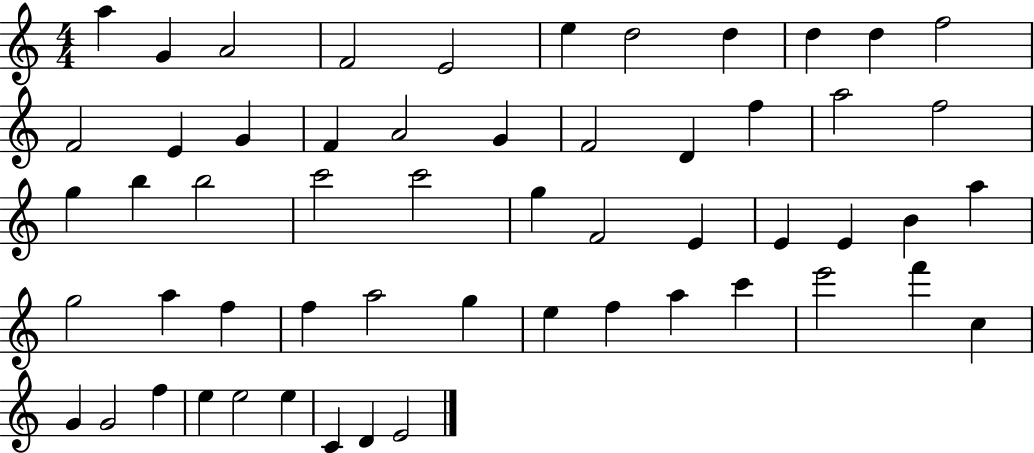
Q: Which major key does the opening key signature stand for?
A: C major